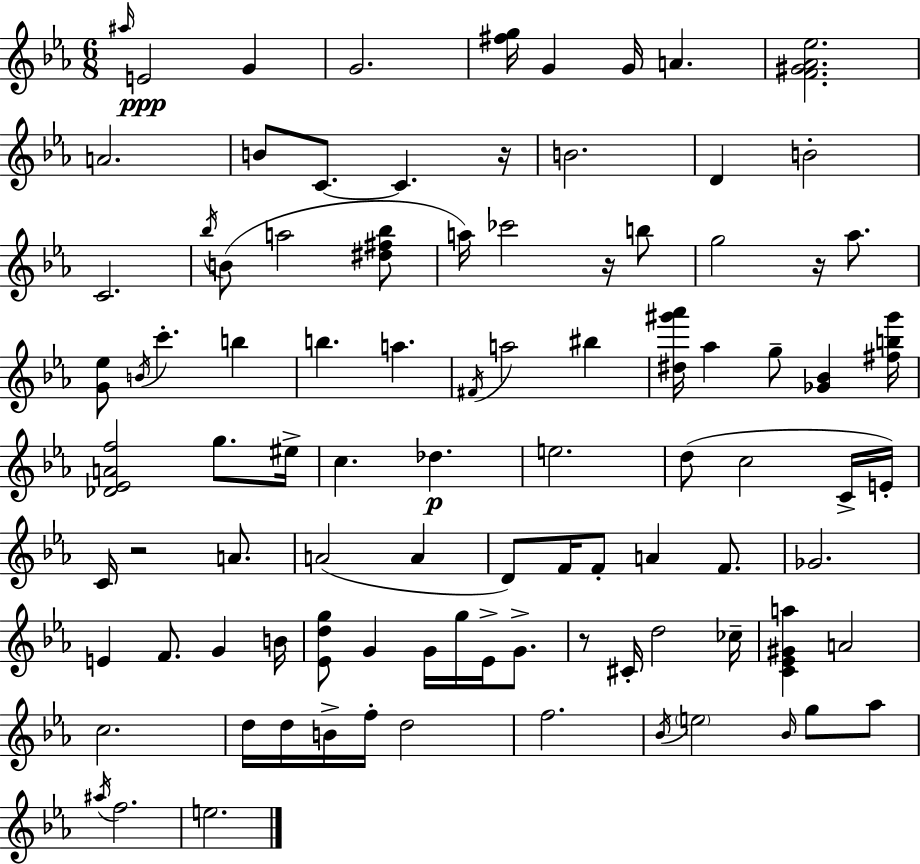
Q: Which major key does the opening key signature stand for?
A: Eb major